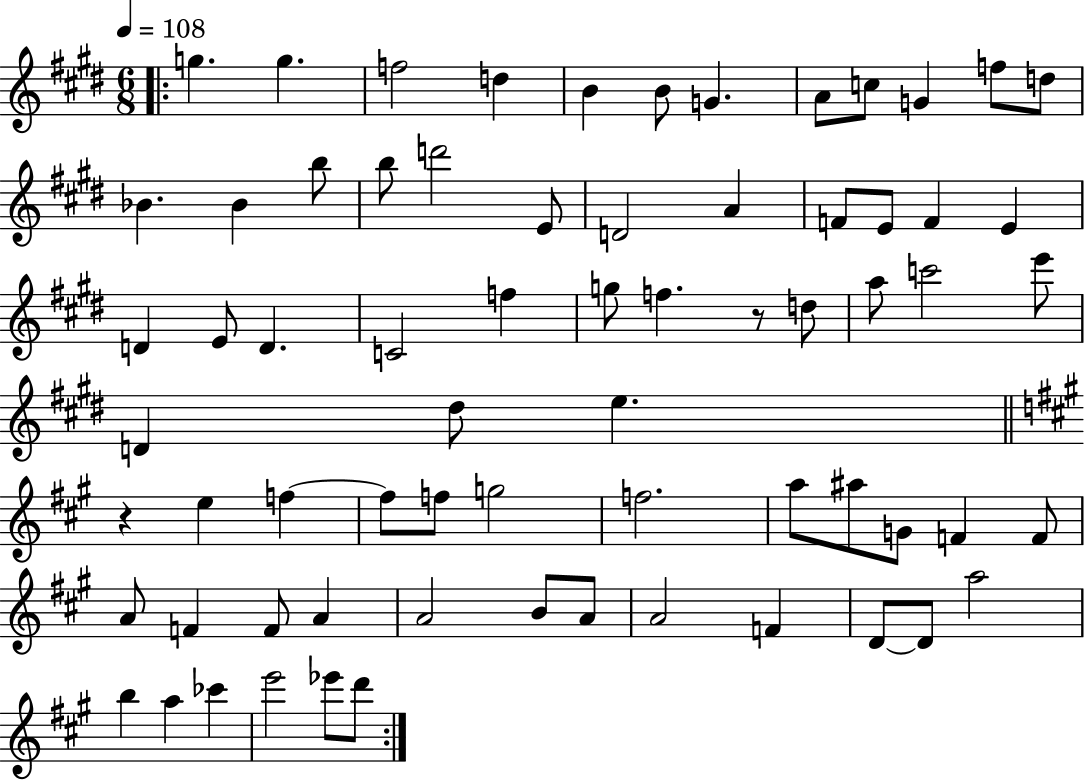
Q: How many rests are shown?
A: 2